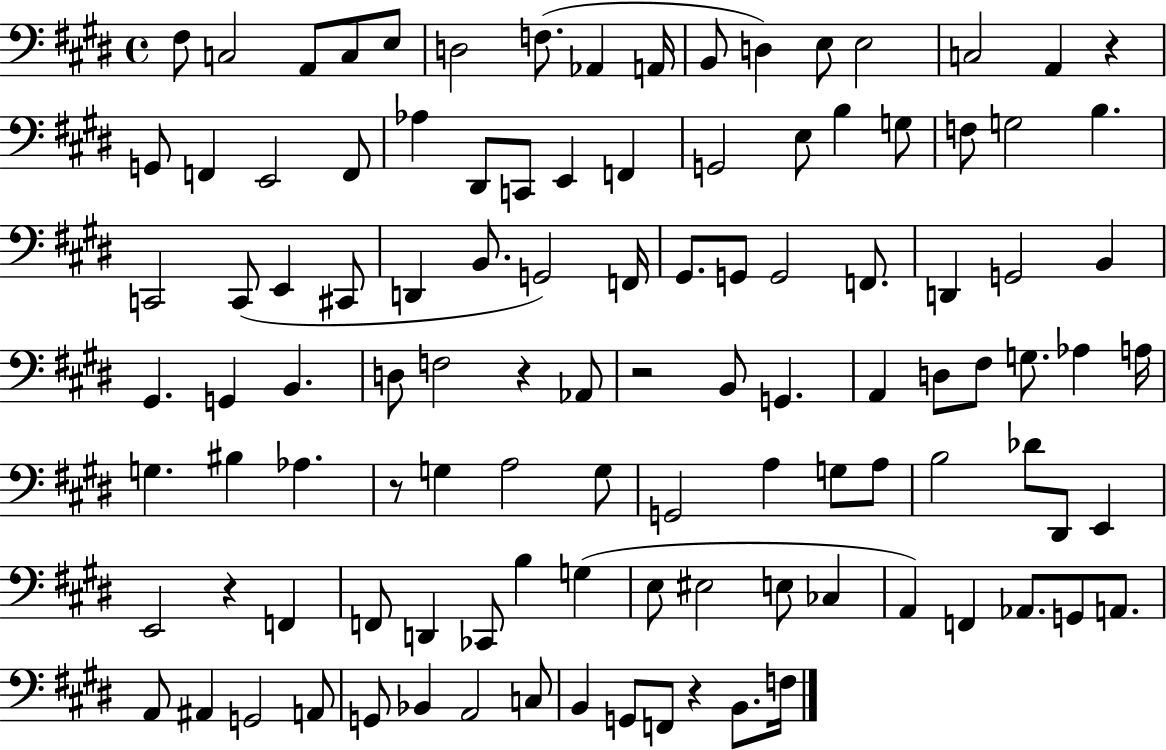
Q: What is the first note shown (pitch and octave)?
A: F#3